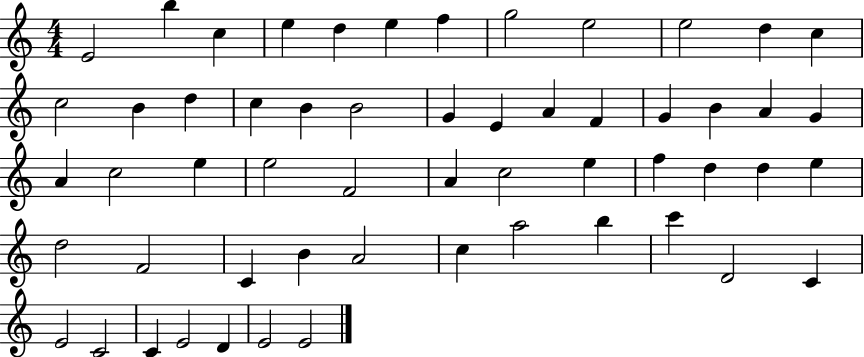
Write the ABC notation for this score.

X:1
T:
M:4/4
L:1/8
K:C
E4 b2 c2 | e2 d2 e2 f2 | g4 e4 | e4 d2 c2 |
c4 B2 d2 | c2 B2 B4 | G2 E2 A2 F2 | G2 B2 A2 G2 |
A2 c4 e2 | e4 F4 | A2 c4 e2 | f2 d2 d2 e2 |
d4 F4 | C2 B2 A4 | c2 a4 b2 | c'2 D4 C2 |
E4 C4 | C2 E4 D2 | E4 E4 |]